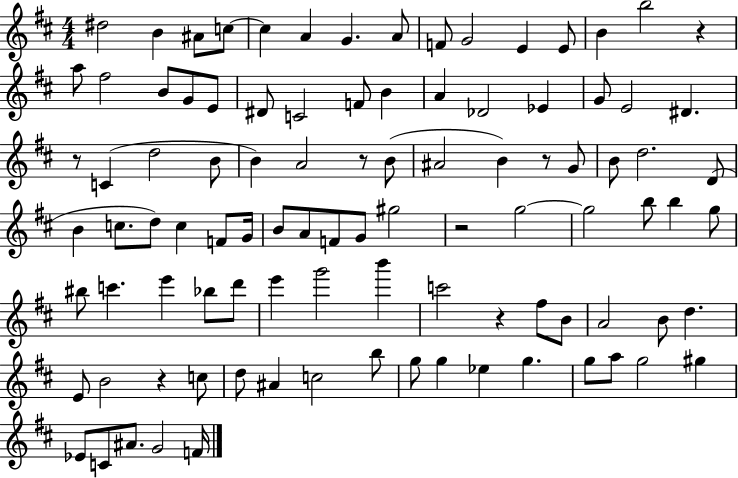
D#5/h B4/q A#4/e C5/e C5/q A4/q G4/q. A4/e F4/e G4/h E4/q E4/e B4/q B5/h R/q A5/e F#5/h B4/e G4/e E4/e D#4/e C4/h F4/e B4/q A4/q Db4/h Eb4/q G4/e E4/h D#4/q. R/e C4/q D5/h B4/e B4/q A4/h R/e B4/e A#4/h B4/q R/e G4/e B4/e D5/h. D4/e B4/q C5/e. D5/e C5/q F4/e G4/s B4/e A4/e F4/e G4/e G#5/h R/h G5/h G5/h B5/e B5/q G5/e B#5/e C6/q. E6/q Bb5/e D6/e E6/q G6/h B6/q C6/h R/q F#5/e B4/e A4/h B4/e D5/q. E4/e B4/h R/q C5/e D5/e A#4/q C5/h B5/e G5/e G5/q Eb5/q G5/q. G5/e A5/e G5/h G#5/q Eb4/e C4/e A#4/e. G4/h F4/s